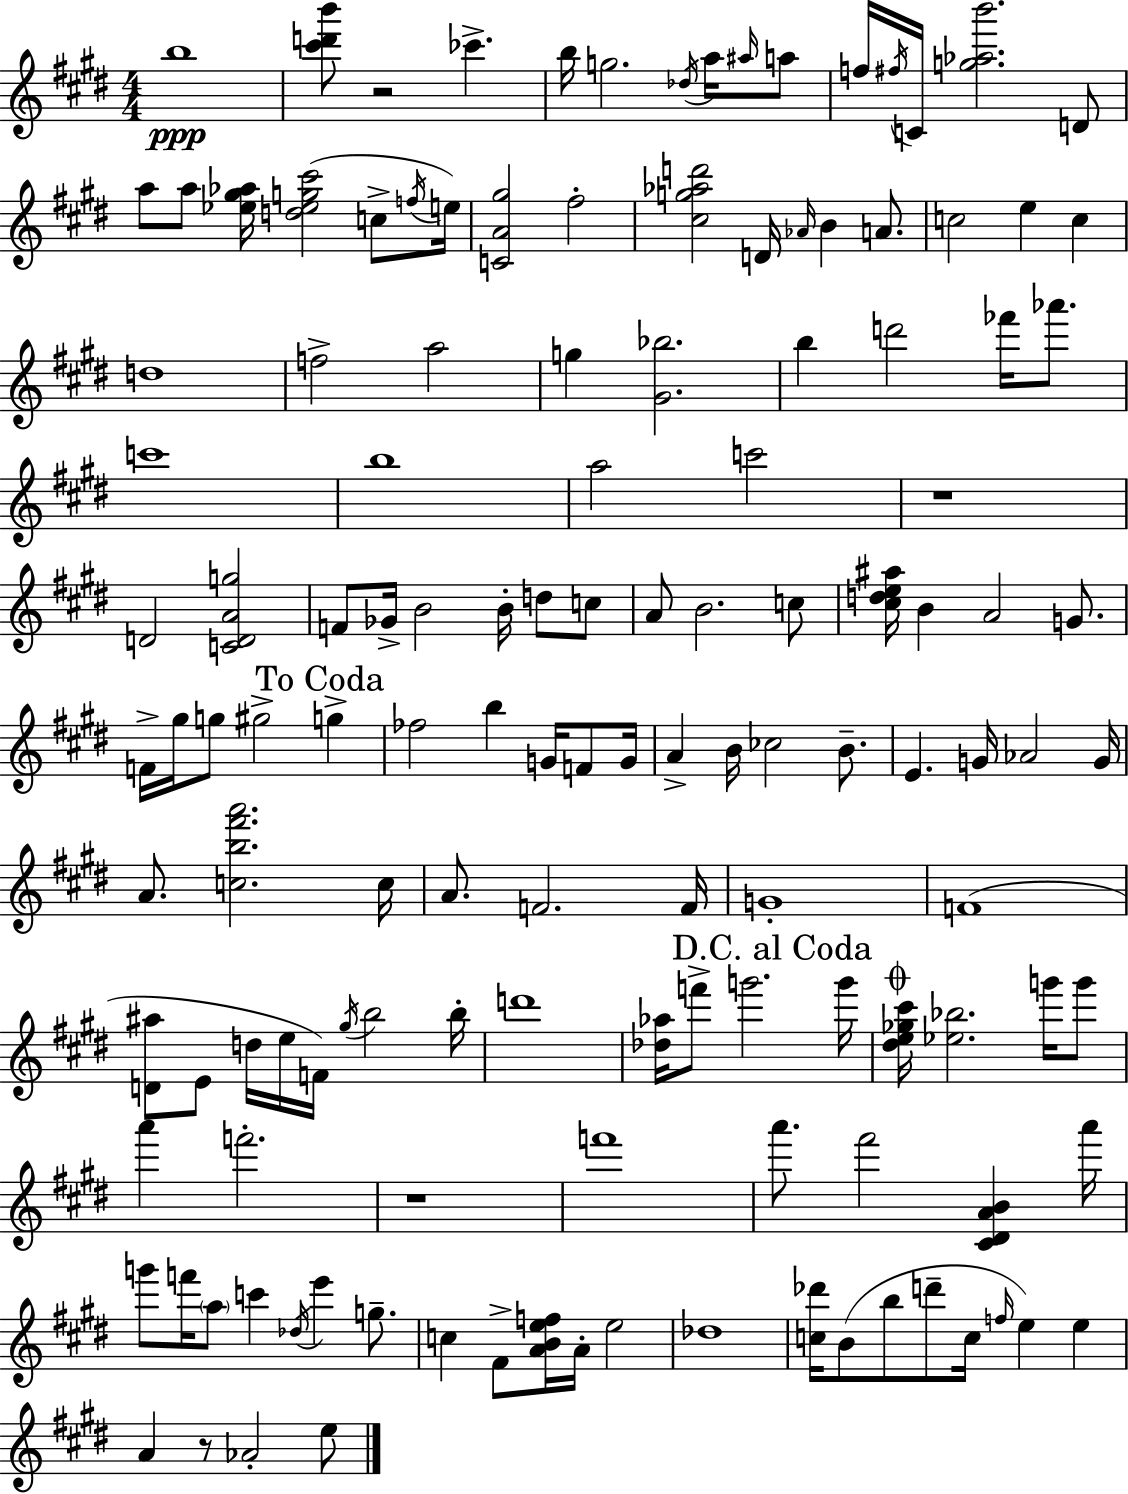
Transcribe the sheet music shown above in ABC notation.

X:1
T:
M:4/4
L:1/8
K:E
!ppp!b8 | [c'=d'b'] z4 !accent!_c'3 | b/2 =g6 {/_d/2} a/2 {^a/2} =a | =f/2 {/^f/2} =C/2 [=g_ab']6 =D |
a a [_eg_a]/2 ([=d_e=gc']4 !accent!=c {/=f/2} =e/2) | [=CAg]4 .f4 | [c=g_a=d']4 =D/2 {_A/2} B2 =A3/2 | =c4 e2 =c2 |
=d8 | !accent!=f4 a4 | =g2 [^G_b]6 | b2 =d'4 _f'/2 _a'3/2 |
=c'8 | b8 | a4 =c'4 | z8 |
=D4 [=C=DA=g]4 | =F !accent!_G/2 B4 .B/2 =d =c | A B6 =c | [c=de^a]/2 B2 =A4 =G3/2 |
!accent!=F/2 g/2 =g !accent!^g4 !accent!=g2 "^To Coda"| _f4 b2 =G/2 =F =G/2 | !accent!A2 B/2 _c4 !tenuto!B3/2 | E3 =G/2 _A4 =G/2 |
A3/2 [=cbf'a']6 =c/2 | A3/2 =F6 =F/2 | .=G8 | (=F8 |
[=D^a] E =d/2 e/2 =F/2) {/g/2} b4 .b/2 | =d'8 | [_d_a]/2 !accent!=f' =g'6 =g'/2 "^D.C. al Coda"| !coda![de_gc']/2 [_e_b]6 =g'/2 =g' |
a'2 .=f'6 | z8 | =f'8 | a'3/2 f'4 [CDAB]2 a'/2 |
=g' =f'/2 a =c'2 {/_d/2} e'2 !tenuto!=g3/2 | =c2 !accent!F [ABe=f]/2 .A/2 e4 | _d8 | [=c_d']/2 (B b !tenuto!=d' =c/2 {=f/2} e2) e2 |
A2 z ._A4 e |]